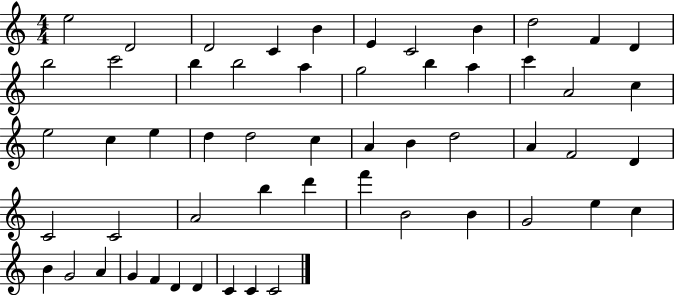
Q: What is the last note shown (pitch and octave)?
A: C4